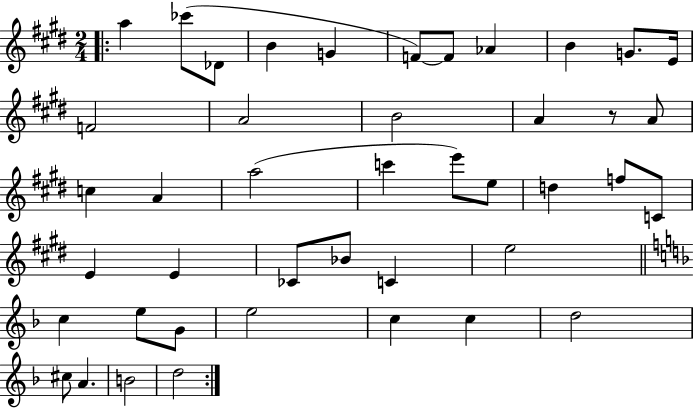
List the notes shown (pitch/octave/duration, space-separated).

A5/q Cb6/e Db4/e B4/q G4/q F4/e F4/e Ab4/q B4/q G4/e. E4/s F4/h A4/h B4/h A4/q R/e A4/e C5/q A4/q A5/h C6/q E6/e E5/e D5/q F5/e C4/e E4/q E4/q Cb4/e Bb4/e C4/q E5/h C5/q E5/e G4/e E5/h C5/q C5/q D5/h C#5/e A4/q. B4/h D5/h